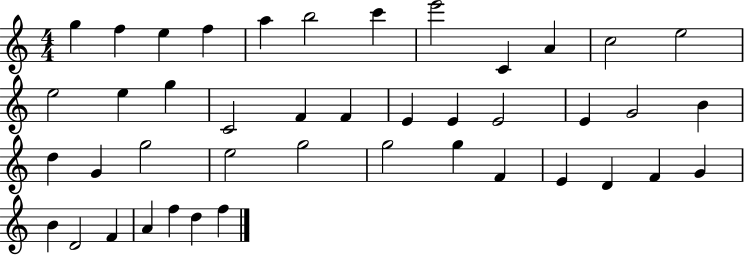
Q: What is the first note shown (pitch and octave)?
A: G5